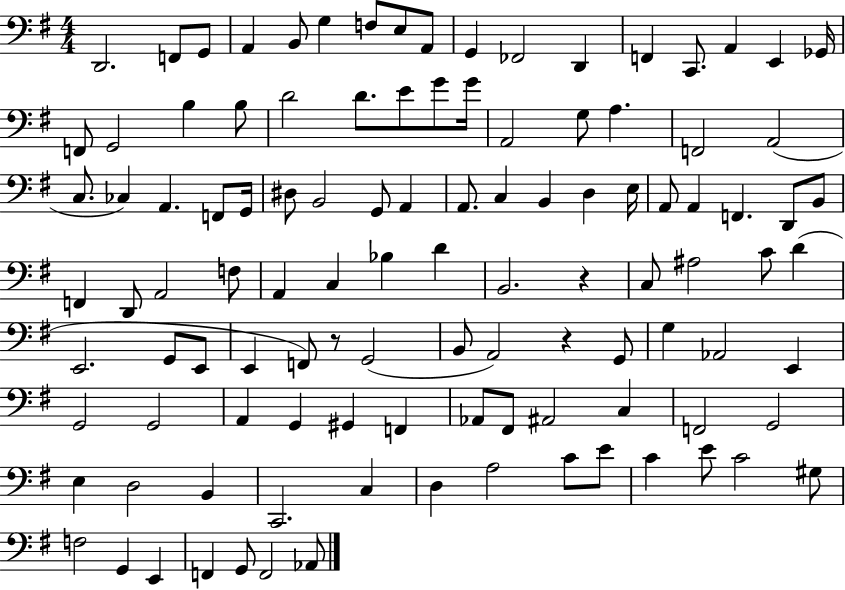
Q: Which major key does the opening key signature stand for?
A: G major